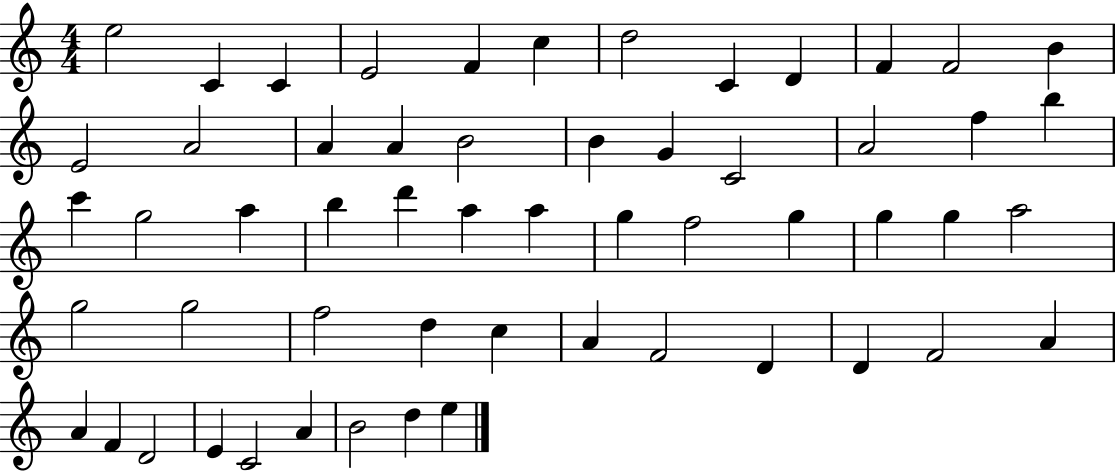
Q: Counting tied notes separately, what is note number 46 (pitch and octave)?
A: F4